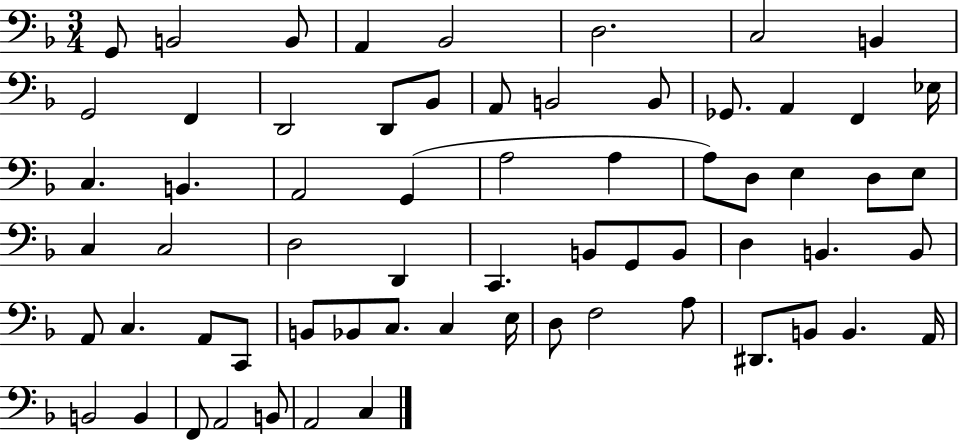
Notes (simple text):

G2/e B2/h B2/e A2/q Bb2/h D3/h. C3/h B2/q G2/h F2/q D2/h D2/e Bb2/e A2/e B2/h B2/e Gb2/e. A2/q F2/q Eb3/s C3/q. B2/q. A2/h G2/q A3/h A3/q A3/e D3/e E3/q D3/e E3/e C3/q C3/h D3/h D2/q C2/q. B2/e G2/e B2/e D3/q B2/q. B2/e A2/e C3/q. A2/e C2/e B2/e Bb2/e C3/e. C3/q E3/s D3/e F3/h A3/e D#2/e. B2/e B2/q. A2/s B2/h B2/q F2/e A2/h B2/e A2/h C3/q